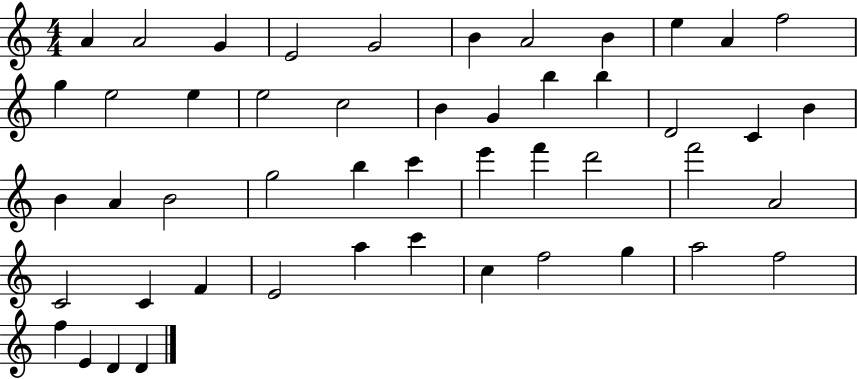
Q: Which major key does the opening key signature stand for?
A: C major